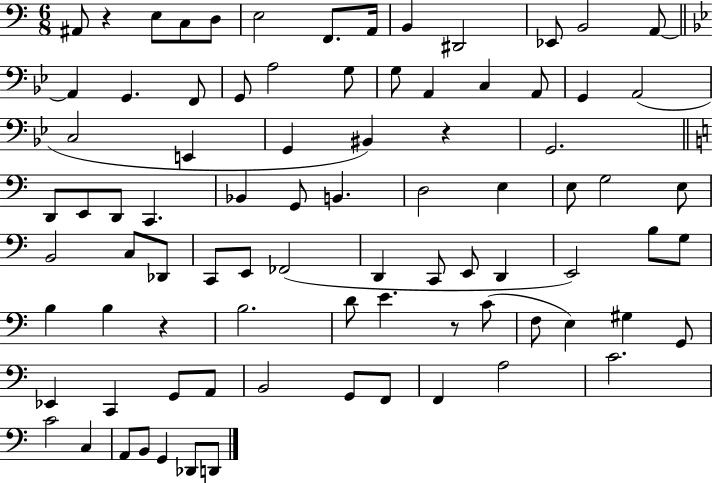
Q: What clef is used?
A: bass